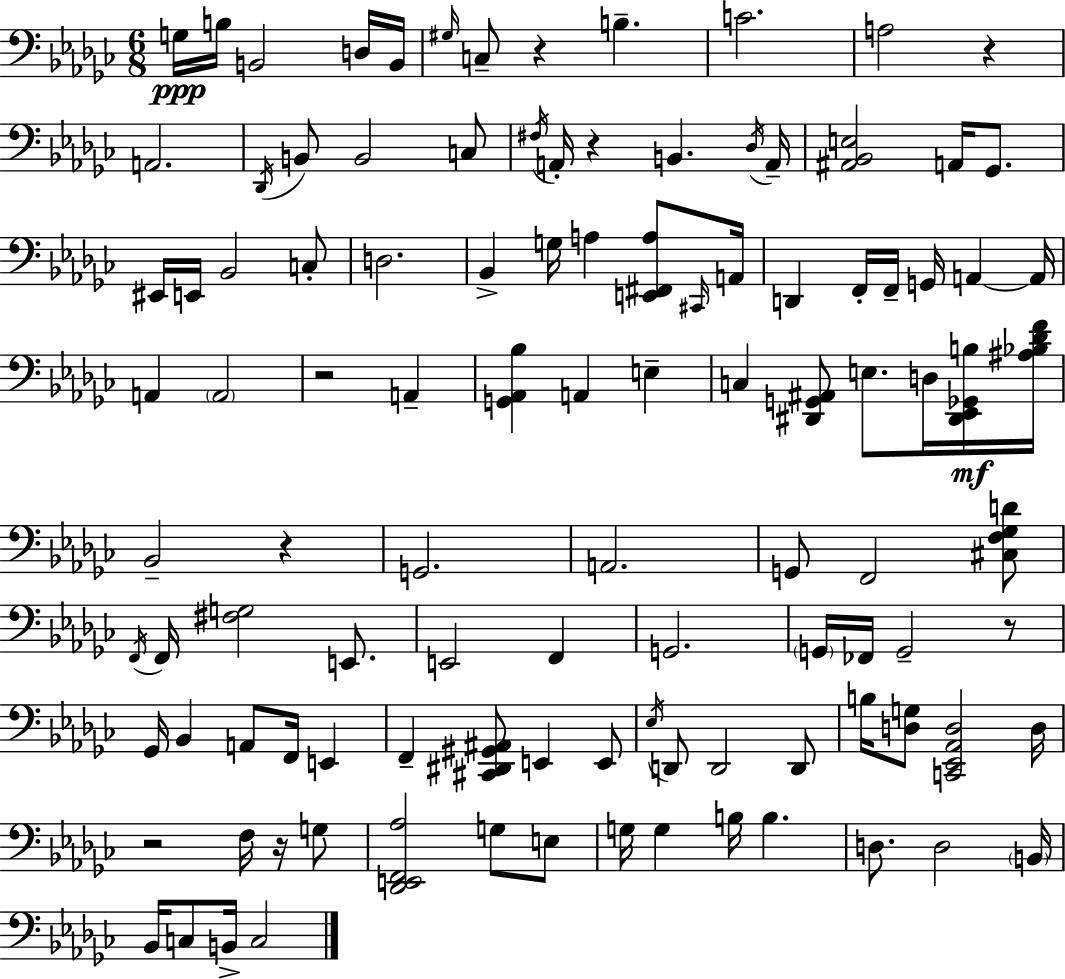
G3/s B3/s B2/h D3/s B2/s {G#3/s} C3/e R/q B3/q. C4/h. A3/h R/q A2/h. {Db2/s} B2/e B2/h C3/e {F#3/s} A2/s R/q B2/q. {Db3/s} A2/s [A#2,Bb2,E3]/h A2/s Gb2/e. E#2/s E2/s Bb2/h C3/e D3/h. Bb2/q G3/s A3/q [E2,F#2,A3]/e {C#2/s} A2/s D2/q F2/s F2/s G2/s A2/q A2/s A2/q A2/h R/h A2/q [G2,Ab2,Bb3]/q A2/q E3/q C3/q [D#2,G2,A#2]/e E3/e. D3/s [D#2,Eb2,Gb2,B3]/s [A#3,Bb3,Db4,F4]/s Bb2/h R/q G2/h. A2/h. G2/e F2/h [C#3,F3,Gb3,D4]/e {F2/s} F2/s [F#3,G3]/h E2/e. E2/h F2/q G2/h. G2/s Fb2/s G2/h R/e Gb2/s Bb2/q A2/e F2/s E2/q F2/q [C#2,D#2,G#2,A#2]/e E2/q E2/e {Eb3/s} D2/e D2/h D2/e B3/s [D3,G3]/e [C2,Eb2,Ab2,D3]/h D3/s R/h F3/s R/s G3/e [Db2,E2,F2,Ab3]/h G3/e E3/e G3/s G3/q B3/s B3/q. D3/e. D3/h B2/s Bb2/s C3/e B2/s C3/h